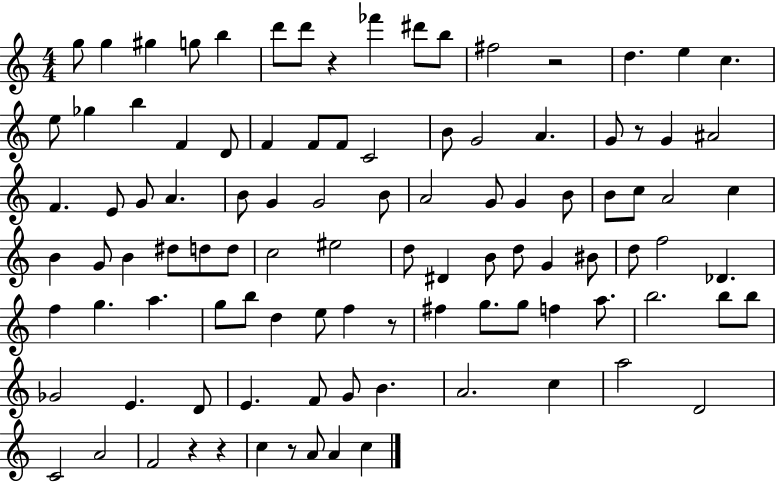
X:1
T:
M:4/4
L:1/8
K:C
g g2 ^g2 =g b2 | d' d' z2 _f'2 ^d' b | ^f4 z4 | d3 e2 c3 |
e _g2 b2 F2 D | F2 F F C4 | B G4 A3 | G z G2 ^A4 |
F3 E G A3 | B G2 G4 B | A4 G G2 B | B c A4 c2 |
B2 G B2 ^d =d =d | c4 ^e4 | d ^D2 B =d G2 ^B | d f4 _D3 |
f2 g3 a3 | g b d2 e f2 z | ^f2 g3/2 g =f2 a3/2 | b6 b b |
_G4 E3 D | E3 F G B3 | A6 c2 | a4 D4 |
C4 A4 | F4 z2 z2 | c2 z A A2 c2 |]